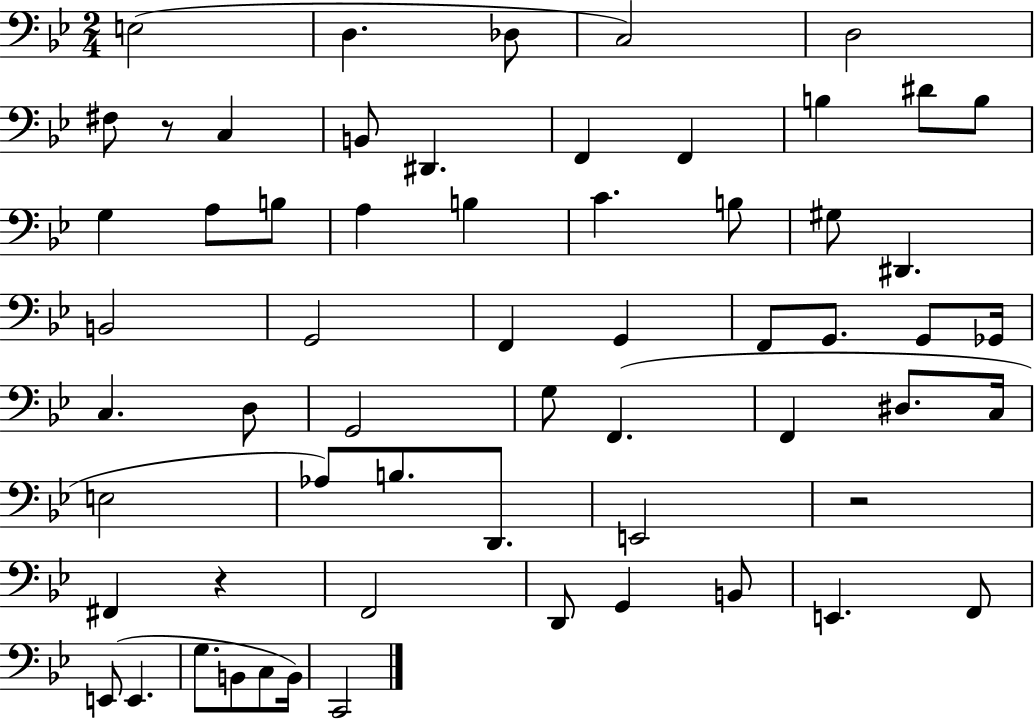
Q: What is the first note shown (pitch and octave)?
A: E3